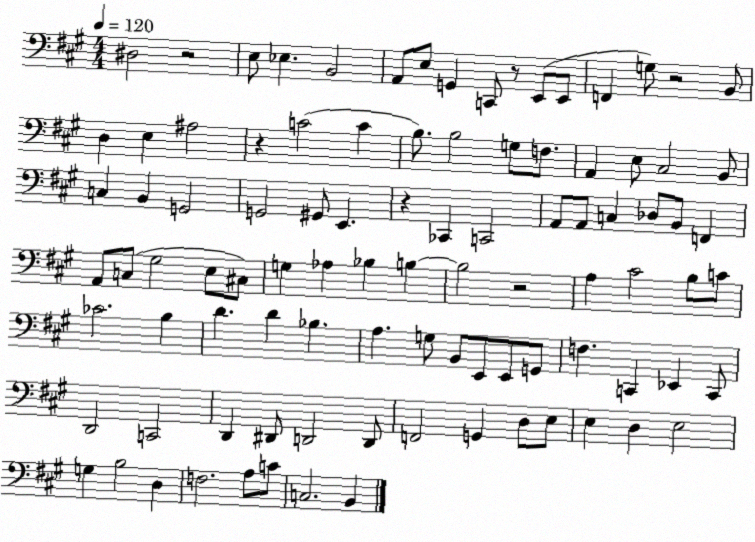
X:1
T:
M:4/4
L:1/8
Q:1/4=120
K:A clef=bass
^D,4 z4 | E, _E,3 B,,4 | A,, E, =G,,2 =C,, z (E,, E,, | =F,,2 =G,) z4 B,, |
D,2 E,2 ^A,4 | z2 (=C4 =C2 | B,3/2) B,4 =G, =F,3/2 | A,,2 E, C,4 B,, |
=C,2 B,,2 =G,,4 | =G,,4 ^G,, E,,3 | z2 _C,,2 =C,,4 | A,, A,, =C,2 _D, B,, =F,,2 |
A,, (=C, G,4 E, ^C,) | =G,2 _A,2 _B,2 =B,2- | B,4 z4 | A,2 C4 B, =C |
_C6 B,2 | D3 D2 _B,3 | A,3 =G, B,, E,, E,, =G,, | =F,3 =C,,2 _E,,2 =C,, |
D,,4 =C,,4 | D,,2 ^D,, =D,,4 =D,, | =F,,4 =G,,2 D, E, | E,2 D,2 E,4 |
=G,2 B,4 D,2 | =F,6 A, =C | =C,6 B,,2 |]